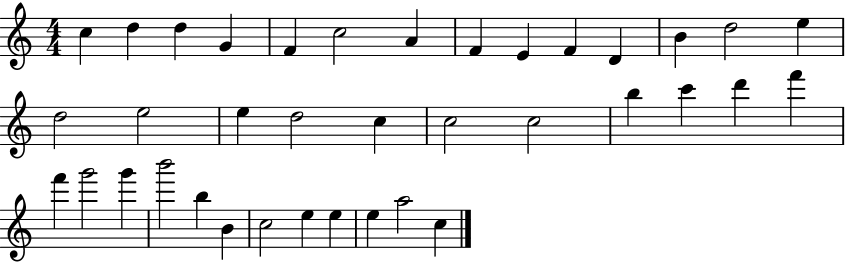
{
  \clef treble
  \numericTimeSignature
  \time 4/4
  \key c \major
  c''4 d''4 d''4 g'4 | f'4 c''2 a'4 | f'4 e'4 f'4 d'4 | b'4 d''2 e''4 | \break d''2 e''2 | e''4 d''2 c''4 | c''2 c''2 | b''4 c'''4 d'''4 f'''4 | \break f'''4 g'''2 g'''4 | b'''2 b''4 b'4 | c''2 e''4 e''4 | e''4 a''2 c''4 | \break \bar "|."
}